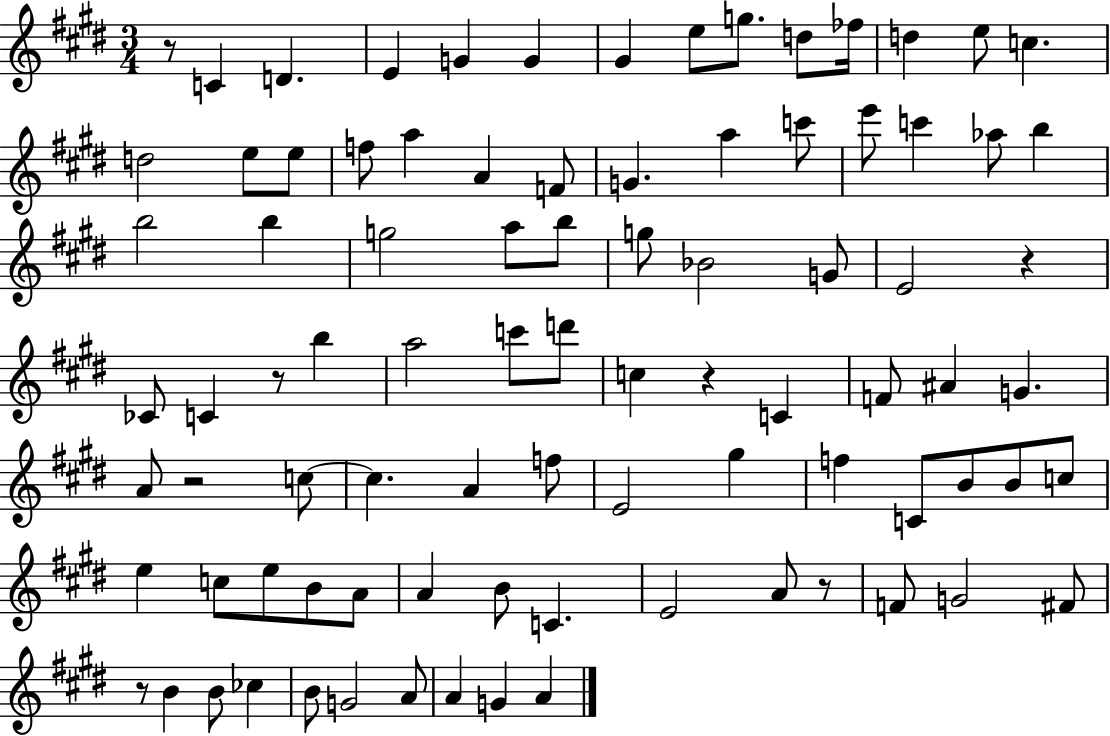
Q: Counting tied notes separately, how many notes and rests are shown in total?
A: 88